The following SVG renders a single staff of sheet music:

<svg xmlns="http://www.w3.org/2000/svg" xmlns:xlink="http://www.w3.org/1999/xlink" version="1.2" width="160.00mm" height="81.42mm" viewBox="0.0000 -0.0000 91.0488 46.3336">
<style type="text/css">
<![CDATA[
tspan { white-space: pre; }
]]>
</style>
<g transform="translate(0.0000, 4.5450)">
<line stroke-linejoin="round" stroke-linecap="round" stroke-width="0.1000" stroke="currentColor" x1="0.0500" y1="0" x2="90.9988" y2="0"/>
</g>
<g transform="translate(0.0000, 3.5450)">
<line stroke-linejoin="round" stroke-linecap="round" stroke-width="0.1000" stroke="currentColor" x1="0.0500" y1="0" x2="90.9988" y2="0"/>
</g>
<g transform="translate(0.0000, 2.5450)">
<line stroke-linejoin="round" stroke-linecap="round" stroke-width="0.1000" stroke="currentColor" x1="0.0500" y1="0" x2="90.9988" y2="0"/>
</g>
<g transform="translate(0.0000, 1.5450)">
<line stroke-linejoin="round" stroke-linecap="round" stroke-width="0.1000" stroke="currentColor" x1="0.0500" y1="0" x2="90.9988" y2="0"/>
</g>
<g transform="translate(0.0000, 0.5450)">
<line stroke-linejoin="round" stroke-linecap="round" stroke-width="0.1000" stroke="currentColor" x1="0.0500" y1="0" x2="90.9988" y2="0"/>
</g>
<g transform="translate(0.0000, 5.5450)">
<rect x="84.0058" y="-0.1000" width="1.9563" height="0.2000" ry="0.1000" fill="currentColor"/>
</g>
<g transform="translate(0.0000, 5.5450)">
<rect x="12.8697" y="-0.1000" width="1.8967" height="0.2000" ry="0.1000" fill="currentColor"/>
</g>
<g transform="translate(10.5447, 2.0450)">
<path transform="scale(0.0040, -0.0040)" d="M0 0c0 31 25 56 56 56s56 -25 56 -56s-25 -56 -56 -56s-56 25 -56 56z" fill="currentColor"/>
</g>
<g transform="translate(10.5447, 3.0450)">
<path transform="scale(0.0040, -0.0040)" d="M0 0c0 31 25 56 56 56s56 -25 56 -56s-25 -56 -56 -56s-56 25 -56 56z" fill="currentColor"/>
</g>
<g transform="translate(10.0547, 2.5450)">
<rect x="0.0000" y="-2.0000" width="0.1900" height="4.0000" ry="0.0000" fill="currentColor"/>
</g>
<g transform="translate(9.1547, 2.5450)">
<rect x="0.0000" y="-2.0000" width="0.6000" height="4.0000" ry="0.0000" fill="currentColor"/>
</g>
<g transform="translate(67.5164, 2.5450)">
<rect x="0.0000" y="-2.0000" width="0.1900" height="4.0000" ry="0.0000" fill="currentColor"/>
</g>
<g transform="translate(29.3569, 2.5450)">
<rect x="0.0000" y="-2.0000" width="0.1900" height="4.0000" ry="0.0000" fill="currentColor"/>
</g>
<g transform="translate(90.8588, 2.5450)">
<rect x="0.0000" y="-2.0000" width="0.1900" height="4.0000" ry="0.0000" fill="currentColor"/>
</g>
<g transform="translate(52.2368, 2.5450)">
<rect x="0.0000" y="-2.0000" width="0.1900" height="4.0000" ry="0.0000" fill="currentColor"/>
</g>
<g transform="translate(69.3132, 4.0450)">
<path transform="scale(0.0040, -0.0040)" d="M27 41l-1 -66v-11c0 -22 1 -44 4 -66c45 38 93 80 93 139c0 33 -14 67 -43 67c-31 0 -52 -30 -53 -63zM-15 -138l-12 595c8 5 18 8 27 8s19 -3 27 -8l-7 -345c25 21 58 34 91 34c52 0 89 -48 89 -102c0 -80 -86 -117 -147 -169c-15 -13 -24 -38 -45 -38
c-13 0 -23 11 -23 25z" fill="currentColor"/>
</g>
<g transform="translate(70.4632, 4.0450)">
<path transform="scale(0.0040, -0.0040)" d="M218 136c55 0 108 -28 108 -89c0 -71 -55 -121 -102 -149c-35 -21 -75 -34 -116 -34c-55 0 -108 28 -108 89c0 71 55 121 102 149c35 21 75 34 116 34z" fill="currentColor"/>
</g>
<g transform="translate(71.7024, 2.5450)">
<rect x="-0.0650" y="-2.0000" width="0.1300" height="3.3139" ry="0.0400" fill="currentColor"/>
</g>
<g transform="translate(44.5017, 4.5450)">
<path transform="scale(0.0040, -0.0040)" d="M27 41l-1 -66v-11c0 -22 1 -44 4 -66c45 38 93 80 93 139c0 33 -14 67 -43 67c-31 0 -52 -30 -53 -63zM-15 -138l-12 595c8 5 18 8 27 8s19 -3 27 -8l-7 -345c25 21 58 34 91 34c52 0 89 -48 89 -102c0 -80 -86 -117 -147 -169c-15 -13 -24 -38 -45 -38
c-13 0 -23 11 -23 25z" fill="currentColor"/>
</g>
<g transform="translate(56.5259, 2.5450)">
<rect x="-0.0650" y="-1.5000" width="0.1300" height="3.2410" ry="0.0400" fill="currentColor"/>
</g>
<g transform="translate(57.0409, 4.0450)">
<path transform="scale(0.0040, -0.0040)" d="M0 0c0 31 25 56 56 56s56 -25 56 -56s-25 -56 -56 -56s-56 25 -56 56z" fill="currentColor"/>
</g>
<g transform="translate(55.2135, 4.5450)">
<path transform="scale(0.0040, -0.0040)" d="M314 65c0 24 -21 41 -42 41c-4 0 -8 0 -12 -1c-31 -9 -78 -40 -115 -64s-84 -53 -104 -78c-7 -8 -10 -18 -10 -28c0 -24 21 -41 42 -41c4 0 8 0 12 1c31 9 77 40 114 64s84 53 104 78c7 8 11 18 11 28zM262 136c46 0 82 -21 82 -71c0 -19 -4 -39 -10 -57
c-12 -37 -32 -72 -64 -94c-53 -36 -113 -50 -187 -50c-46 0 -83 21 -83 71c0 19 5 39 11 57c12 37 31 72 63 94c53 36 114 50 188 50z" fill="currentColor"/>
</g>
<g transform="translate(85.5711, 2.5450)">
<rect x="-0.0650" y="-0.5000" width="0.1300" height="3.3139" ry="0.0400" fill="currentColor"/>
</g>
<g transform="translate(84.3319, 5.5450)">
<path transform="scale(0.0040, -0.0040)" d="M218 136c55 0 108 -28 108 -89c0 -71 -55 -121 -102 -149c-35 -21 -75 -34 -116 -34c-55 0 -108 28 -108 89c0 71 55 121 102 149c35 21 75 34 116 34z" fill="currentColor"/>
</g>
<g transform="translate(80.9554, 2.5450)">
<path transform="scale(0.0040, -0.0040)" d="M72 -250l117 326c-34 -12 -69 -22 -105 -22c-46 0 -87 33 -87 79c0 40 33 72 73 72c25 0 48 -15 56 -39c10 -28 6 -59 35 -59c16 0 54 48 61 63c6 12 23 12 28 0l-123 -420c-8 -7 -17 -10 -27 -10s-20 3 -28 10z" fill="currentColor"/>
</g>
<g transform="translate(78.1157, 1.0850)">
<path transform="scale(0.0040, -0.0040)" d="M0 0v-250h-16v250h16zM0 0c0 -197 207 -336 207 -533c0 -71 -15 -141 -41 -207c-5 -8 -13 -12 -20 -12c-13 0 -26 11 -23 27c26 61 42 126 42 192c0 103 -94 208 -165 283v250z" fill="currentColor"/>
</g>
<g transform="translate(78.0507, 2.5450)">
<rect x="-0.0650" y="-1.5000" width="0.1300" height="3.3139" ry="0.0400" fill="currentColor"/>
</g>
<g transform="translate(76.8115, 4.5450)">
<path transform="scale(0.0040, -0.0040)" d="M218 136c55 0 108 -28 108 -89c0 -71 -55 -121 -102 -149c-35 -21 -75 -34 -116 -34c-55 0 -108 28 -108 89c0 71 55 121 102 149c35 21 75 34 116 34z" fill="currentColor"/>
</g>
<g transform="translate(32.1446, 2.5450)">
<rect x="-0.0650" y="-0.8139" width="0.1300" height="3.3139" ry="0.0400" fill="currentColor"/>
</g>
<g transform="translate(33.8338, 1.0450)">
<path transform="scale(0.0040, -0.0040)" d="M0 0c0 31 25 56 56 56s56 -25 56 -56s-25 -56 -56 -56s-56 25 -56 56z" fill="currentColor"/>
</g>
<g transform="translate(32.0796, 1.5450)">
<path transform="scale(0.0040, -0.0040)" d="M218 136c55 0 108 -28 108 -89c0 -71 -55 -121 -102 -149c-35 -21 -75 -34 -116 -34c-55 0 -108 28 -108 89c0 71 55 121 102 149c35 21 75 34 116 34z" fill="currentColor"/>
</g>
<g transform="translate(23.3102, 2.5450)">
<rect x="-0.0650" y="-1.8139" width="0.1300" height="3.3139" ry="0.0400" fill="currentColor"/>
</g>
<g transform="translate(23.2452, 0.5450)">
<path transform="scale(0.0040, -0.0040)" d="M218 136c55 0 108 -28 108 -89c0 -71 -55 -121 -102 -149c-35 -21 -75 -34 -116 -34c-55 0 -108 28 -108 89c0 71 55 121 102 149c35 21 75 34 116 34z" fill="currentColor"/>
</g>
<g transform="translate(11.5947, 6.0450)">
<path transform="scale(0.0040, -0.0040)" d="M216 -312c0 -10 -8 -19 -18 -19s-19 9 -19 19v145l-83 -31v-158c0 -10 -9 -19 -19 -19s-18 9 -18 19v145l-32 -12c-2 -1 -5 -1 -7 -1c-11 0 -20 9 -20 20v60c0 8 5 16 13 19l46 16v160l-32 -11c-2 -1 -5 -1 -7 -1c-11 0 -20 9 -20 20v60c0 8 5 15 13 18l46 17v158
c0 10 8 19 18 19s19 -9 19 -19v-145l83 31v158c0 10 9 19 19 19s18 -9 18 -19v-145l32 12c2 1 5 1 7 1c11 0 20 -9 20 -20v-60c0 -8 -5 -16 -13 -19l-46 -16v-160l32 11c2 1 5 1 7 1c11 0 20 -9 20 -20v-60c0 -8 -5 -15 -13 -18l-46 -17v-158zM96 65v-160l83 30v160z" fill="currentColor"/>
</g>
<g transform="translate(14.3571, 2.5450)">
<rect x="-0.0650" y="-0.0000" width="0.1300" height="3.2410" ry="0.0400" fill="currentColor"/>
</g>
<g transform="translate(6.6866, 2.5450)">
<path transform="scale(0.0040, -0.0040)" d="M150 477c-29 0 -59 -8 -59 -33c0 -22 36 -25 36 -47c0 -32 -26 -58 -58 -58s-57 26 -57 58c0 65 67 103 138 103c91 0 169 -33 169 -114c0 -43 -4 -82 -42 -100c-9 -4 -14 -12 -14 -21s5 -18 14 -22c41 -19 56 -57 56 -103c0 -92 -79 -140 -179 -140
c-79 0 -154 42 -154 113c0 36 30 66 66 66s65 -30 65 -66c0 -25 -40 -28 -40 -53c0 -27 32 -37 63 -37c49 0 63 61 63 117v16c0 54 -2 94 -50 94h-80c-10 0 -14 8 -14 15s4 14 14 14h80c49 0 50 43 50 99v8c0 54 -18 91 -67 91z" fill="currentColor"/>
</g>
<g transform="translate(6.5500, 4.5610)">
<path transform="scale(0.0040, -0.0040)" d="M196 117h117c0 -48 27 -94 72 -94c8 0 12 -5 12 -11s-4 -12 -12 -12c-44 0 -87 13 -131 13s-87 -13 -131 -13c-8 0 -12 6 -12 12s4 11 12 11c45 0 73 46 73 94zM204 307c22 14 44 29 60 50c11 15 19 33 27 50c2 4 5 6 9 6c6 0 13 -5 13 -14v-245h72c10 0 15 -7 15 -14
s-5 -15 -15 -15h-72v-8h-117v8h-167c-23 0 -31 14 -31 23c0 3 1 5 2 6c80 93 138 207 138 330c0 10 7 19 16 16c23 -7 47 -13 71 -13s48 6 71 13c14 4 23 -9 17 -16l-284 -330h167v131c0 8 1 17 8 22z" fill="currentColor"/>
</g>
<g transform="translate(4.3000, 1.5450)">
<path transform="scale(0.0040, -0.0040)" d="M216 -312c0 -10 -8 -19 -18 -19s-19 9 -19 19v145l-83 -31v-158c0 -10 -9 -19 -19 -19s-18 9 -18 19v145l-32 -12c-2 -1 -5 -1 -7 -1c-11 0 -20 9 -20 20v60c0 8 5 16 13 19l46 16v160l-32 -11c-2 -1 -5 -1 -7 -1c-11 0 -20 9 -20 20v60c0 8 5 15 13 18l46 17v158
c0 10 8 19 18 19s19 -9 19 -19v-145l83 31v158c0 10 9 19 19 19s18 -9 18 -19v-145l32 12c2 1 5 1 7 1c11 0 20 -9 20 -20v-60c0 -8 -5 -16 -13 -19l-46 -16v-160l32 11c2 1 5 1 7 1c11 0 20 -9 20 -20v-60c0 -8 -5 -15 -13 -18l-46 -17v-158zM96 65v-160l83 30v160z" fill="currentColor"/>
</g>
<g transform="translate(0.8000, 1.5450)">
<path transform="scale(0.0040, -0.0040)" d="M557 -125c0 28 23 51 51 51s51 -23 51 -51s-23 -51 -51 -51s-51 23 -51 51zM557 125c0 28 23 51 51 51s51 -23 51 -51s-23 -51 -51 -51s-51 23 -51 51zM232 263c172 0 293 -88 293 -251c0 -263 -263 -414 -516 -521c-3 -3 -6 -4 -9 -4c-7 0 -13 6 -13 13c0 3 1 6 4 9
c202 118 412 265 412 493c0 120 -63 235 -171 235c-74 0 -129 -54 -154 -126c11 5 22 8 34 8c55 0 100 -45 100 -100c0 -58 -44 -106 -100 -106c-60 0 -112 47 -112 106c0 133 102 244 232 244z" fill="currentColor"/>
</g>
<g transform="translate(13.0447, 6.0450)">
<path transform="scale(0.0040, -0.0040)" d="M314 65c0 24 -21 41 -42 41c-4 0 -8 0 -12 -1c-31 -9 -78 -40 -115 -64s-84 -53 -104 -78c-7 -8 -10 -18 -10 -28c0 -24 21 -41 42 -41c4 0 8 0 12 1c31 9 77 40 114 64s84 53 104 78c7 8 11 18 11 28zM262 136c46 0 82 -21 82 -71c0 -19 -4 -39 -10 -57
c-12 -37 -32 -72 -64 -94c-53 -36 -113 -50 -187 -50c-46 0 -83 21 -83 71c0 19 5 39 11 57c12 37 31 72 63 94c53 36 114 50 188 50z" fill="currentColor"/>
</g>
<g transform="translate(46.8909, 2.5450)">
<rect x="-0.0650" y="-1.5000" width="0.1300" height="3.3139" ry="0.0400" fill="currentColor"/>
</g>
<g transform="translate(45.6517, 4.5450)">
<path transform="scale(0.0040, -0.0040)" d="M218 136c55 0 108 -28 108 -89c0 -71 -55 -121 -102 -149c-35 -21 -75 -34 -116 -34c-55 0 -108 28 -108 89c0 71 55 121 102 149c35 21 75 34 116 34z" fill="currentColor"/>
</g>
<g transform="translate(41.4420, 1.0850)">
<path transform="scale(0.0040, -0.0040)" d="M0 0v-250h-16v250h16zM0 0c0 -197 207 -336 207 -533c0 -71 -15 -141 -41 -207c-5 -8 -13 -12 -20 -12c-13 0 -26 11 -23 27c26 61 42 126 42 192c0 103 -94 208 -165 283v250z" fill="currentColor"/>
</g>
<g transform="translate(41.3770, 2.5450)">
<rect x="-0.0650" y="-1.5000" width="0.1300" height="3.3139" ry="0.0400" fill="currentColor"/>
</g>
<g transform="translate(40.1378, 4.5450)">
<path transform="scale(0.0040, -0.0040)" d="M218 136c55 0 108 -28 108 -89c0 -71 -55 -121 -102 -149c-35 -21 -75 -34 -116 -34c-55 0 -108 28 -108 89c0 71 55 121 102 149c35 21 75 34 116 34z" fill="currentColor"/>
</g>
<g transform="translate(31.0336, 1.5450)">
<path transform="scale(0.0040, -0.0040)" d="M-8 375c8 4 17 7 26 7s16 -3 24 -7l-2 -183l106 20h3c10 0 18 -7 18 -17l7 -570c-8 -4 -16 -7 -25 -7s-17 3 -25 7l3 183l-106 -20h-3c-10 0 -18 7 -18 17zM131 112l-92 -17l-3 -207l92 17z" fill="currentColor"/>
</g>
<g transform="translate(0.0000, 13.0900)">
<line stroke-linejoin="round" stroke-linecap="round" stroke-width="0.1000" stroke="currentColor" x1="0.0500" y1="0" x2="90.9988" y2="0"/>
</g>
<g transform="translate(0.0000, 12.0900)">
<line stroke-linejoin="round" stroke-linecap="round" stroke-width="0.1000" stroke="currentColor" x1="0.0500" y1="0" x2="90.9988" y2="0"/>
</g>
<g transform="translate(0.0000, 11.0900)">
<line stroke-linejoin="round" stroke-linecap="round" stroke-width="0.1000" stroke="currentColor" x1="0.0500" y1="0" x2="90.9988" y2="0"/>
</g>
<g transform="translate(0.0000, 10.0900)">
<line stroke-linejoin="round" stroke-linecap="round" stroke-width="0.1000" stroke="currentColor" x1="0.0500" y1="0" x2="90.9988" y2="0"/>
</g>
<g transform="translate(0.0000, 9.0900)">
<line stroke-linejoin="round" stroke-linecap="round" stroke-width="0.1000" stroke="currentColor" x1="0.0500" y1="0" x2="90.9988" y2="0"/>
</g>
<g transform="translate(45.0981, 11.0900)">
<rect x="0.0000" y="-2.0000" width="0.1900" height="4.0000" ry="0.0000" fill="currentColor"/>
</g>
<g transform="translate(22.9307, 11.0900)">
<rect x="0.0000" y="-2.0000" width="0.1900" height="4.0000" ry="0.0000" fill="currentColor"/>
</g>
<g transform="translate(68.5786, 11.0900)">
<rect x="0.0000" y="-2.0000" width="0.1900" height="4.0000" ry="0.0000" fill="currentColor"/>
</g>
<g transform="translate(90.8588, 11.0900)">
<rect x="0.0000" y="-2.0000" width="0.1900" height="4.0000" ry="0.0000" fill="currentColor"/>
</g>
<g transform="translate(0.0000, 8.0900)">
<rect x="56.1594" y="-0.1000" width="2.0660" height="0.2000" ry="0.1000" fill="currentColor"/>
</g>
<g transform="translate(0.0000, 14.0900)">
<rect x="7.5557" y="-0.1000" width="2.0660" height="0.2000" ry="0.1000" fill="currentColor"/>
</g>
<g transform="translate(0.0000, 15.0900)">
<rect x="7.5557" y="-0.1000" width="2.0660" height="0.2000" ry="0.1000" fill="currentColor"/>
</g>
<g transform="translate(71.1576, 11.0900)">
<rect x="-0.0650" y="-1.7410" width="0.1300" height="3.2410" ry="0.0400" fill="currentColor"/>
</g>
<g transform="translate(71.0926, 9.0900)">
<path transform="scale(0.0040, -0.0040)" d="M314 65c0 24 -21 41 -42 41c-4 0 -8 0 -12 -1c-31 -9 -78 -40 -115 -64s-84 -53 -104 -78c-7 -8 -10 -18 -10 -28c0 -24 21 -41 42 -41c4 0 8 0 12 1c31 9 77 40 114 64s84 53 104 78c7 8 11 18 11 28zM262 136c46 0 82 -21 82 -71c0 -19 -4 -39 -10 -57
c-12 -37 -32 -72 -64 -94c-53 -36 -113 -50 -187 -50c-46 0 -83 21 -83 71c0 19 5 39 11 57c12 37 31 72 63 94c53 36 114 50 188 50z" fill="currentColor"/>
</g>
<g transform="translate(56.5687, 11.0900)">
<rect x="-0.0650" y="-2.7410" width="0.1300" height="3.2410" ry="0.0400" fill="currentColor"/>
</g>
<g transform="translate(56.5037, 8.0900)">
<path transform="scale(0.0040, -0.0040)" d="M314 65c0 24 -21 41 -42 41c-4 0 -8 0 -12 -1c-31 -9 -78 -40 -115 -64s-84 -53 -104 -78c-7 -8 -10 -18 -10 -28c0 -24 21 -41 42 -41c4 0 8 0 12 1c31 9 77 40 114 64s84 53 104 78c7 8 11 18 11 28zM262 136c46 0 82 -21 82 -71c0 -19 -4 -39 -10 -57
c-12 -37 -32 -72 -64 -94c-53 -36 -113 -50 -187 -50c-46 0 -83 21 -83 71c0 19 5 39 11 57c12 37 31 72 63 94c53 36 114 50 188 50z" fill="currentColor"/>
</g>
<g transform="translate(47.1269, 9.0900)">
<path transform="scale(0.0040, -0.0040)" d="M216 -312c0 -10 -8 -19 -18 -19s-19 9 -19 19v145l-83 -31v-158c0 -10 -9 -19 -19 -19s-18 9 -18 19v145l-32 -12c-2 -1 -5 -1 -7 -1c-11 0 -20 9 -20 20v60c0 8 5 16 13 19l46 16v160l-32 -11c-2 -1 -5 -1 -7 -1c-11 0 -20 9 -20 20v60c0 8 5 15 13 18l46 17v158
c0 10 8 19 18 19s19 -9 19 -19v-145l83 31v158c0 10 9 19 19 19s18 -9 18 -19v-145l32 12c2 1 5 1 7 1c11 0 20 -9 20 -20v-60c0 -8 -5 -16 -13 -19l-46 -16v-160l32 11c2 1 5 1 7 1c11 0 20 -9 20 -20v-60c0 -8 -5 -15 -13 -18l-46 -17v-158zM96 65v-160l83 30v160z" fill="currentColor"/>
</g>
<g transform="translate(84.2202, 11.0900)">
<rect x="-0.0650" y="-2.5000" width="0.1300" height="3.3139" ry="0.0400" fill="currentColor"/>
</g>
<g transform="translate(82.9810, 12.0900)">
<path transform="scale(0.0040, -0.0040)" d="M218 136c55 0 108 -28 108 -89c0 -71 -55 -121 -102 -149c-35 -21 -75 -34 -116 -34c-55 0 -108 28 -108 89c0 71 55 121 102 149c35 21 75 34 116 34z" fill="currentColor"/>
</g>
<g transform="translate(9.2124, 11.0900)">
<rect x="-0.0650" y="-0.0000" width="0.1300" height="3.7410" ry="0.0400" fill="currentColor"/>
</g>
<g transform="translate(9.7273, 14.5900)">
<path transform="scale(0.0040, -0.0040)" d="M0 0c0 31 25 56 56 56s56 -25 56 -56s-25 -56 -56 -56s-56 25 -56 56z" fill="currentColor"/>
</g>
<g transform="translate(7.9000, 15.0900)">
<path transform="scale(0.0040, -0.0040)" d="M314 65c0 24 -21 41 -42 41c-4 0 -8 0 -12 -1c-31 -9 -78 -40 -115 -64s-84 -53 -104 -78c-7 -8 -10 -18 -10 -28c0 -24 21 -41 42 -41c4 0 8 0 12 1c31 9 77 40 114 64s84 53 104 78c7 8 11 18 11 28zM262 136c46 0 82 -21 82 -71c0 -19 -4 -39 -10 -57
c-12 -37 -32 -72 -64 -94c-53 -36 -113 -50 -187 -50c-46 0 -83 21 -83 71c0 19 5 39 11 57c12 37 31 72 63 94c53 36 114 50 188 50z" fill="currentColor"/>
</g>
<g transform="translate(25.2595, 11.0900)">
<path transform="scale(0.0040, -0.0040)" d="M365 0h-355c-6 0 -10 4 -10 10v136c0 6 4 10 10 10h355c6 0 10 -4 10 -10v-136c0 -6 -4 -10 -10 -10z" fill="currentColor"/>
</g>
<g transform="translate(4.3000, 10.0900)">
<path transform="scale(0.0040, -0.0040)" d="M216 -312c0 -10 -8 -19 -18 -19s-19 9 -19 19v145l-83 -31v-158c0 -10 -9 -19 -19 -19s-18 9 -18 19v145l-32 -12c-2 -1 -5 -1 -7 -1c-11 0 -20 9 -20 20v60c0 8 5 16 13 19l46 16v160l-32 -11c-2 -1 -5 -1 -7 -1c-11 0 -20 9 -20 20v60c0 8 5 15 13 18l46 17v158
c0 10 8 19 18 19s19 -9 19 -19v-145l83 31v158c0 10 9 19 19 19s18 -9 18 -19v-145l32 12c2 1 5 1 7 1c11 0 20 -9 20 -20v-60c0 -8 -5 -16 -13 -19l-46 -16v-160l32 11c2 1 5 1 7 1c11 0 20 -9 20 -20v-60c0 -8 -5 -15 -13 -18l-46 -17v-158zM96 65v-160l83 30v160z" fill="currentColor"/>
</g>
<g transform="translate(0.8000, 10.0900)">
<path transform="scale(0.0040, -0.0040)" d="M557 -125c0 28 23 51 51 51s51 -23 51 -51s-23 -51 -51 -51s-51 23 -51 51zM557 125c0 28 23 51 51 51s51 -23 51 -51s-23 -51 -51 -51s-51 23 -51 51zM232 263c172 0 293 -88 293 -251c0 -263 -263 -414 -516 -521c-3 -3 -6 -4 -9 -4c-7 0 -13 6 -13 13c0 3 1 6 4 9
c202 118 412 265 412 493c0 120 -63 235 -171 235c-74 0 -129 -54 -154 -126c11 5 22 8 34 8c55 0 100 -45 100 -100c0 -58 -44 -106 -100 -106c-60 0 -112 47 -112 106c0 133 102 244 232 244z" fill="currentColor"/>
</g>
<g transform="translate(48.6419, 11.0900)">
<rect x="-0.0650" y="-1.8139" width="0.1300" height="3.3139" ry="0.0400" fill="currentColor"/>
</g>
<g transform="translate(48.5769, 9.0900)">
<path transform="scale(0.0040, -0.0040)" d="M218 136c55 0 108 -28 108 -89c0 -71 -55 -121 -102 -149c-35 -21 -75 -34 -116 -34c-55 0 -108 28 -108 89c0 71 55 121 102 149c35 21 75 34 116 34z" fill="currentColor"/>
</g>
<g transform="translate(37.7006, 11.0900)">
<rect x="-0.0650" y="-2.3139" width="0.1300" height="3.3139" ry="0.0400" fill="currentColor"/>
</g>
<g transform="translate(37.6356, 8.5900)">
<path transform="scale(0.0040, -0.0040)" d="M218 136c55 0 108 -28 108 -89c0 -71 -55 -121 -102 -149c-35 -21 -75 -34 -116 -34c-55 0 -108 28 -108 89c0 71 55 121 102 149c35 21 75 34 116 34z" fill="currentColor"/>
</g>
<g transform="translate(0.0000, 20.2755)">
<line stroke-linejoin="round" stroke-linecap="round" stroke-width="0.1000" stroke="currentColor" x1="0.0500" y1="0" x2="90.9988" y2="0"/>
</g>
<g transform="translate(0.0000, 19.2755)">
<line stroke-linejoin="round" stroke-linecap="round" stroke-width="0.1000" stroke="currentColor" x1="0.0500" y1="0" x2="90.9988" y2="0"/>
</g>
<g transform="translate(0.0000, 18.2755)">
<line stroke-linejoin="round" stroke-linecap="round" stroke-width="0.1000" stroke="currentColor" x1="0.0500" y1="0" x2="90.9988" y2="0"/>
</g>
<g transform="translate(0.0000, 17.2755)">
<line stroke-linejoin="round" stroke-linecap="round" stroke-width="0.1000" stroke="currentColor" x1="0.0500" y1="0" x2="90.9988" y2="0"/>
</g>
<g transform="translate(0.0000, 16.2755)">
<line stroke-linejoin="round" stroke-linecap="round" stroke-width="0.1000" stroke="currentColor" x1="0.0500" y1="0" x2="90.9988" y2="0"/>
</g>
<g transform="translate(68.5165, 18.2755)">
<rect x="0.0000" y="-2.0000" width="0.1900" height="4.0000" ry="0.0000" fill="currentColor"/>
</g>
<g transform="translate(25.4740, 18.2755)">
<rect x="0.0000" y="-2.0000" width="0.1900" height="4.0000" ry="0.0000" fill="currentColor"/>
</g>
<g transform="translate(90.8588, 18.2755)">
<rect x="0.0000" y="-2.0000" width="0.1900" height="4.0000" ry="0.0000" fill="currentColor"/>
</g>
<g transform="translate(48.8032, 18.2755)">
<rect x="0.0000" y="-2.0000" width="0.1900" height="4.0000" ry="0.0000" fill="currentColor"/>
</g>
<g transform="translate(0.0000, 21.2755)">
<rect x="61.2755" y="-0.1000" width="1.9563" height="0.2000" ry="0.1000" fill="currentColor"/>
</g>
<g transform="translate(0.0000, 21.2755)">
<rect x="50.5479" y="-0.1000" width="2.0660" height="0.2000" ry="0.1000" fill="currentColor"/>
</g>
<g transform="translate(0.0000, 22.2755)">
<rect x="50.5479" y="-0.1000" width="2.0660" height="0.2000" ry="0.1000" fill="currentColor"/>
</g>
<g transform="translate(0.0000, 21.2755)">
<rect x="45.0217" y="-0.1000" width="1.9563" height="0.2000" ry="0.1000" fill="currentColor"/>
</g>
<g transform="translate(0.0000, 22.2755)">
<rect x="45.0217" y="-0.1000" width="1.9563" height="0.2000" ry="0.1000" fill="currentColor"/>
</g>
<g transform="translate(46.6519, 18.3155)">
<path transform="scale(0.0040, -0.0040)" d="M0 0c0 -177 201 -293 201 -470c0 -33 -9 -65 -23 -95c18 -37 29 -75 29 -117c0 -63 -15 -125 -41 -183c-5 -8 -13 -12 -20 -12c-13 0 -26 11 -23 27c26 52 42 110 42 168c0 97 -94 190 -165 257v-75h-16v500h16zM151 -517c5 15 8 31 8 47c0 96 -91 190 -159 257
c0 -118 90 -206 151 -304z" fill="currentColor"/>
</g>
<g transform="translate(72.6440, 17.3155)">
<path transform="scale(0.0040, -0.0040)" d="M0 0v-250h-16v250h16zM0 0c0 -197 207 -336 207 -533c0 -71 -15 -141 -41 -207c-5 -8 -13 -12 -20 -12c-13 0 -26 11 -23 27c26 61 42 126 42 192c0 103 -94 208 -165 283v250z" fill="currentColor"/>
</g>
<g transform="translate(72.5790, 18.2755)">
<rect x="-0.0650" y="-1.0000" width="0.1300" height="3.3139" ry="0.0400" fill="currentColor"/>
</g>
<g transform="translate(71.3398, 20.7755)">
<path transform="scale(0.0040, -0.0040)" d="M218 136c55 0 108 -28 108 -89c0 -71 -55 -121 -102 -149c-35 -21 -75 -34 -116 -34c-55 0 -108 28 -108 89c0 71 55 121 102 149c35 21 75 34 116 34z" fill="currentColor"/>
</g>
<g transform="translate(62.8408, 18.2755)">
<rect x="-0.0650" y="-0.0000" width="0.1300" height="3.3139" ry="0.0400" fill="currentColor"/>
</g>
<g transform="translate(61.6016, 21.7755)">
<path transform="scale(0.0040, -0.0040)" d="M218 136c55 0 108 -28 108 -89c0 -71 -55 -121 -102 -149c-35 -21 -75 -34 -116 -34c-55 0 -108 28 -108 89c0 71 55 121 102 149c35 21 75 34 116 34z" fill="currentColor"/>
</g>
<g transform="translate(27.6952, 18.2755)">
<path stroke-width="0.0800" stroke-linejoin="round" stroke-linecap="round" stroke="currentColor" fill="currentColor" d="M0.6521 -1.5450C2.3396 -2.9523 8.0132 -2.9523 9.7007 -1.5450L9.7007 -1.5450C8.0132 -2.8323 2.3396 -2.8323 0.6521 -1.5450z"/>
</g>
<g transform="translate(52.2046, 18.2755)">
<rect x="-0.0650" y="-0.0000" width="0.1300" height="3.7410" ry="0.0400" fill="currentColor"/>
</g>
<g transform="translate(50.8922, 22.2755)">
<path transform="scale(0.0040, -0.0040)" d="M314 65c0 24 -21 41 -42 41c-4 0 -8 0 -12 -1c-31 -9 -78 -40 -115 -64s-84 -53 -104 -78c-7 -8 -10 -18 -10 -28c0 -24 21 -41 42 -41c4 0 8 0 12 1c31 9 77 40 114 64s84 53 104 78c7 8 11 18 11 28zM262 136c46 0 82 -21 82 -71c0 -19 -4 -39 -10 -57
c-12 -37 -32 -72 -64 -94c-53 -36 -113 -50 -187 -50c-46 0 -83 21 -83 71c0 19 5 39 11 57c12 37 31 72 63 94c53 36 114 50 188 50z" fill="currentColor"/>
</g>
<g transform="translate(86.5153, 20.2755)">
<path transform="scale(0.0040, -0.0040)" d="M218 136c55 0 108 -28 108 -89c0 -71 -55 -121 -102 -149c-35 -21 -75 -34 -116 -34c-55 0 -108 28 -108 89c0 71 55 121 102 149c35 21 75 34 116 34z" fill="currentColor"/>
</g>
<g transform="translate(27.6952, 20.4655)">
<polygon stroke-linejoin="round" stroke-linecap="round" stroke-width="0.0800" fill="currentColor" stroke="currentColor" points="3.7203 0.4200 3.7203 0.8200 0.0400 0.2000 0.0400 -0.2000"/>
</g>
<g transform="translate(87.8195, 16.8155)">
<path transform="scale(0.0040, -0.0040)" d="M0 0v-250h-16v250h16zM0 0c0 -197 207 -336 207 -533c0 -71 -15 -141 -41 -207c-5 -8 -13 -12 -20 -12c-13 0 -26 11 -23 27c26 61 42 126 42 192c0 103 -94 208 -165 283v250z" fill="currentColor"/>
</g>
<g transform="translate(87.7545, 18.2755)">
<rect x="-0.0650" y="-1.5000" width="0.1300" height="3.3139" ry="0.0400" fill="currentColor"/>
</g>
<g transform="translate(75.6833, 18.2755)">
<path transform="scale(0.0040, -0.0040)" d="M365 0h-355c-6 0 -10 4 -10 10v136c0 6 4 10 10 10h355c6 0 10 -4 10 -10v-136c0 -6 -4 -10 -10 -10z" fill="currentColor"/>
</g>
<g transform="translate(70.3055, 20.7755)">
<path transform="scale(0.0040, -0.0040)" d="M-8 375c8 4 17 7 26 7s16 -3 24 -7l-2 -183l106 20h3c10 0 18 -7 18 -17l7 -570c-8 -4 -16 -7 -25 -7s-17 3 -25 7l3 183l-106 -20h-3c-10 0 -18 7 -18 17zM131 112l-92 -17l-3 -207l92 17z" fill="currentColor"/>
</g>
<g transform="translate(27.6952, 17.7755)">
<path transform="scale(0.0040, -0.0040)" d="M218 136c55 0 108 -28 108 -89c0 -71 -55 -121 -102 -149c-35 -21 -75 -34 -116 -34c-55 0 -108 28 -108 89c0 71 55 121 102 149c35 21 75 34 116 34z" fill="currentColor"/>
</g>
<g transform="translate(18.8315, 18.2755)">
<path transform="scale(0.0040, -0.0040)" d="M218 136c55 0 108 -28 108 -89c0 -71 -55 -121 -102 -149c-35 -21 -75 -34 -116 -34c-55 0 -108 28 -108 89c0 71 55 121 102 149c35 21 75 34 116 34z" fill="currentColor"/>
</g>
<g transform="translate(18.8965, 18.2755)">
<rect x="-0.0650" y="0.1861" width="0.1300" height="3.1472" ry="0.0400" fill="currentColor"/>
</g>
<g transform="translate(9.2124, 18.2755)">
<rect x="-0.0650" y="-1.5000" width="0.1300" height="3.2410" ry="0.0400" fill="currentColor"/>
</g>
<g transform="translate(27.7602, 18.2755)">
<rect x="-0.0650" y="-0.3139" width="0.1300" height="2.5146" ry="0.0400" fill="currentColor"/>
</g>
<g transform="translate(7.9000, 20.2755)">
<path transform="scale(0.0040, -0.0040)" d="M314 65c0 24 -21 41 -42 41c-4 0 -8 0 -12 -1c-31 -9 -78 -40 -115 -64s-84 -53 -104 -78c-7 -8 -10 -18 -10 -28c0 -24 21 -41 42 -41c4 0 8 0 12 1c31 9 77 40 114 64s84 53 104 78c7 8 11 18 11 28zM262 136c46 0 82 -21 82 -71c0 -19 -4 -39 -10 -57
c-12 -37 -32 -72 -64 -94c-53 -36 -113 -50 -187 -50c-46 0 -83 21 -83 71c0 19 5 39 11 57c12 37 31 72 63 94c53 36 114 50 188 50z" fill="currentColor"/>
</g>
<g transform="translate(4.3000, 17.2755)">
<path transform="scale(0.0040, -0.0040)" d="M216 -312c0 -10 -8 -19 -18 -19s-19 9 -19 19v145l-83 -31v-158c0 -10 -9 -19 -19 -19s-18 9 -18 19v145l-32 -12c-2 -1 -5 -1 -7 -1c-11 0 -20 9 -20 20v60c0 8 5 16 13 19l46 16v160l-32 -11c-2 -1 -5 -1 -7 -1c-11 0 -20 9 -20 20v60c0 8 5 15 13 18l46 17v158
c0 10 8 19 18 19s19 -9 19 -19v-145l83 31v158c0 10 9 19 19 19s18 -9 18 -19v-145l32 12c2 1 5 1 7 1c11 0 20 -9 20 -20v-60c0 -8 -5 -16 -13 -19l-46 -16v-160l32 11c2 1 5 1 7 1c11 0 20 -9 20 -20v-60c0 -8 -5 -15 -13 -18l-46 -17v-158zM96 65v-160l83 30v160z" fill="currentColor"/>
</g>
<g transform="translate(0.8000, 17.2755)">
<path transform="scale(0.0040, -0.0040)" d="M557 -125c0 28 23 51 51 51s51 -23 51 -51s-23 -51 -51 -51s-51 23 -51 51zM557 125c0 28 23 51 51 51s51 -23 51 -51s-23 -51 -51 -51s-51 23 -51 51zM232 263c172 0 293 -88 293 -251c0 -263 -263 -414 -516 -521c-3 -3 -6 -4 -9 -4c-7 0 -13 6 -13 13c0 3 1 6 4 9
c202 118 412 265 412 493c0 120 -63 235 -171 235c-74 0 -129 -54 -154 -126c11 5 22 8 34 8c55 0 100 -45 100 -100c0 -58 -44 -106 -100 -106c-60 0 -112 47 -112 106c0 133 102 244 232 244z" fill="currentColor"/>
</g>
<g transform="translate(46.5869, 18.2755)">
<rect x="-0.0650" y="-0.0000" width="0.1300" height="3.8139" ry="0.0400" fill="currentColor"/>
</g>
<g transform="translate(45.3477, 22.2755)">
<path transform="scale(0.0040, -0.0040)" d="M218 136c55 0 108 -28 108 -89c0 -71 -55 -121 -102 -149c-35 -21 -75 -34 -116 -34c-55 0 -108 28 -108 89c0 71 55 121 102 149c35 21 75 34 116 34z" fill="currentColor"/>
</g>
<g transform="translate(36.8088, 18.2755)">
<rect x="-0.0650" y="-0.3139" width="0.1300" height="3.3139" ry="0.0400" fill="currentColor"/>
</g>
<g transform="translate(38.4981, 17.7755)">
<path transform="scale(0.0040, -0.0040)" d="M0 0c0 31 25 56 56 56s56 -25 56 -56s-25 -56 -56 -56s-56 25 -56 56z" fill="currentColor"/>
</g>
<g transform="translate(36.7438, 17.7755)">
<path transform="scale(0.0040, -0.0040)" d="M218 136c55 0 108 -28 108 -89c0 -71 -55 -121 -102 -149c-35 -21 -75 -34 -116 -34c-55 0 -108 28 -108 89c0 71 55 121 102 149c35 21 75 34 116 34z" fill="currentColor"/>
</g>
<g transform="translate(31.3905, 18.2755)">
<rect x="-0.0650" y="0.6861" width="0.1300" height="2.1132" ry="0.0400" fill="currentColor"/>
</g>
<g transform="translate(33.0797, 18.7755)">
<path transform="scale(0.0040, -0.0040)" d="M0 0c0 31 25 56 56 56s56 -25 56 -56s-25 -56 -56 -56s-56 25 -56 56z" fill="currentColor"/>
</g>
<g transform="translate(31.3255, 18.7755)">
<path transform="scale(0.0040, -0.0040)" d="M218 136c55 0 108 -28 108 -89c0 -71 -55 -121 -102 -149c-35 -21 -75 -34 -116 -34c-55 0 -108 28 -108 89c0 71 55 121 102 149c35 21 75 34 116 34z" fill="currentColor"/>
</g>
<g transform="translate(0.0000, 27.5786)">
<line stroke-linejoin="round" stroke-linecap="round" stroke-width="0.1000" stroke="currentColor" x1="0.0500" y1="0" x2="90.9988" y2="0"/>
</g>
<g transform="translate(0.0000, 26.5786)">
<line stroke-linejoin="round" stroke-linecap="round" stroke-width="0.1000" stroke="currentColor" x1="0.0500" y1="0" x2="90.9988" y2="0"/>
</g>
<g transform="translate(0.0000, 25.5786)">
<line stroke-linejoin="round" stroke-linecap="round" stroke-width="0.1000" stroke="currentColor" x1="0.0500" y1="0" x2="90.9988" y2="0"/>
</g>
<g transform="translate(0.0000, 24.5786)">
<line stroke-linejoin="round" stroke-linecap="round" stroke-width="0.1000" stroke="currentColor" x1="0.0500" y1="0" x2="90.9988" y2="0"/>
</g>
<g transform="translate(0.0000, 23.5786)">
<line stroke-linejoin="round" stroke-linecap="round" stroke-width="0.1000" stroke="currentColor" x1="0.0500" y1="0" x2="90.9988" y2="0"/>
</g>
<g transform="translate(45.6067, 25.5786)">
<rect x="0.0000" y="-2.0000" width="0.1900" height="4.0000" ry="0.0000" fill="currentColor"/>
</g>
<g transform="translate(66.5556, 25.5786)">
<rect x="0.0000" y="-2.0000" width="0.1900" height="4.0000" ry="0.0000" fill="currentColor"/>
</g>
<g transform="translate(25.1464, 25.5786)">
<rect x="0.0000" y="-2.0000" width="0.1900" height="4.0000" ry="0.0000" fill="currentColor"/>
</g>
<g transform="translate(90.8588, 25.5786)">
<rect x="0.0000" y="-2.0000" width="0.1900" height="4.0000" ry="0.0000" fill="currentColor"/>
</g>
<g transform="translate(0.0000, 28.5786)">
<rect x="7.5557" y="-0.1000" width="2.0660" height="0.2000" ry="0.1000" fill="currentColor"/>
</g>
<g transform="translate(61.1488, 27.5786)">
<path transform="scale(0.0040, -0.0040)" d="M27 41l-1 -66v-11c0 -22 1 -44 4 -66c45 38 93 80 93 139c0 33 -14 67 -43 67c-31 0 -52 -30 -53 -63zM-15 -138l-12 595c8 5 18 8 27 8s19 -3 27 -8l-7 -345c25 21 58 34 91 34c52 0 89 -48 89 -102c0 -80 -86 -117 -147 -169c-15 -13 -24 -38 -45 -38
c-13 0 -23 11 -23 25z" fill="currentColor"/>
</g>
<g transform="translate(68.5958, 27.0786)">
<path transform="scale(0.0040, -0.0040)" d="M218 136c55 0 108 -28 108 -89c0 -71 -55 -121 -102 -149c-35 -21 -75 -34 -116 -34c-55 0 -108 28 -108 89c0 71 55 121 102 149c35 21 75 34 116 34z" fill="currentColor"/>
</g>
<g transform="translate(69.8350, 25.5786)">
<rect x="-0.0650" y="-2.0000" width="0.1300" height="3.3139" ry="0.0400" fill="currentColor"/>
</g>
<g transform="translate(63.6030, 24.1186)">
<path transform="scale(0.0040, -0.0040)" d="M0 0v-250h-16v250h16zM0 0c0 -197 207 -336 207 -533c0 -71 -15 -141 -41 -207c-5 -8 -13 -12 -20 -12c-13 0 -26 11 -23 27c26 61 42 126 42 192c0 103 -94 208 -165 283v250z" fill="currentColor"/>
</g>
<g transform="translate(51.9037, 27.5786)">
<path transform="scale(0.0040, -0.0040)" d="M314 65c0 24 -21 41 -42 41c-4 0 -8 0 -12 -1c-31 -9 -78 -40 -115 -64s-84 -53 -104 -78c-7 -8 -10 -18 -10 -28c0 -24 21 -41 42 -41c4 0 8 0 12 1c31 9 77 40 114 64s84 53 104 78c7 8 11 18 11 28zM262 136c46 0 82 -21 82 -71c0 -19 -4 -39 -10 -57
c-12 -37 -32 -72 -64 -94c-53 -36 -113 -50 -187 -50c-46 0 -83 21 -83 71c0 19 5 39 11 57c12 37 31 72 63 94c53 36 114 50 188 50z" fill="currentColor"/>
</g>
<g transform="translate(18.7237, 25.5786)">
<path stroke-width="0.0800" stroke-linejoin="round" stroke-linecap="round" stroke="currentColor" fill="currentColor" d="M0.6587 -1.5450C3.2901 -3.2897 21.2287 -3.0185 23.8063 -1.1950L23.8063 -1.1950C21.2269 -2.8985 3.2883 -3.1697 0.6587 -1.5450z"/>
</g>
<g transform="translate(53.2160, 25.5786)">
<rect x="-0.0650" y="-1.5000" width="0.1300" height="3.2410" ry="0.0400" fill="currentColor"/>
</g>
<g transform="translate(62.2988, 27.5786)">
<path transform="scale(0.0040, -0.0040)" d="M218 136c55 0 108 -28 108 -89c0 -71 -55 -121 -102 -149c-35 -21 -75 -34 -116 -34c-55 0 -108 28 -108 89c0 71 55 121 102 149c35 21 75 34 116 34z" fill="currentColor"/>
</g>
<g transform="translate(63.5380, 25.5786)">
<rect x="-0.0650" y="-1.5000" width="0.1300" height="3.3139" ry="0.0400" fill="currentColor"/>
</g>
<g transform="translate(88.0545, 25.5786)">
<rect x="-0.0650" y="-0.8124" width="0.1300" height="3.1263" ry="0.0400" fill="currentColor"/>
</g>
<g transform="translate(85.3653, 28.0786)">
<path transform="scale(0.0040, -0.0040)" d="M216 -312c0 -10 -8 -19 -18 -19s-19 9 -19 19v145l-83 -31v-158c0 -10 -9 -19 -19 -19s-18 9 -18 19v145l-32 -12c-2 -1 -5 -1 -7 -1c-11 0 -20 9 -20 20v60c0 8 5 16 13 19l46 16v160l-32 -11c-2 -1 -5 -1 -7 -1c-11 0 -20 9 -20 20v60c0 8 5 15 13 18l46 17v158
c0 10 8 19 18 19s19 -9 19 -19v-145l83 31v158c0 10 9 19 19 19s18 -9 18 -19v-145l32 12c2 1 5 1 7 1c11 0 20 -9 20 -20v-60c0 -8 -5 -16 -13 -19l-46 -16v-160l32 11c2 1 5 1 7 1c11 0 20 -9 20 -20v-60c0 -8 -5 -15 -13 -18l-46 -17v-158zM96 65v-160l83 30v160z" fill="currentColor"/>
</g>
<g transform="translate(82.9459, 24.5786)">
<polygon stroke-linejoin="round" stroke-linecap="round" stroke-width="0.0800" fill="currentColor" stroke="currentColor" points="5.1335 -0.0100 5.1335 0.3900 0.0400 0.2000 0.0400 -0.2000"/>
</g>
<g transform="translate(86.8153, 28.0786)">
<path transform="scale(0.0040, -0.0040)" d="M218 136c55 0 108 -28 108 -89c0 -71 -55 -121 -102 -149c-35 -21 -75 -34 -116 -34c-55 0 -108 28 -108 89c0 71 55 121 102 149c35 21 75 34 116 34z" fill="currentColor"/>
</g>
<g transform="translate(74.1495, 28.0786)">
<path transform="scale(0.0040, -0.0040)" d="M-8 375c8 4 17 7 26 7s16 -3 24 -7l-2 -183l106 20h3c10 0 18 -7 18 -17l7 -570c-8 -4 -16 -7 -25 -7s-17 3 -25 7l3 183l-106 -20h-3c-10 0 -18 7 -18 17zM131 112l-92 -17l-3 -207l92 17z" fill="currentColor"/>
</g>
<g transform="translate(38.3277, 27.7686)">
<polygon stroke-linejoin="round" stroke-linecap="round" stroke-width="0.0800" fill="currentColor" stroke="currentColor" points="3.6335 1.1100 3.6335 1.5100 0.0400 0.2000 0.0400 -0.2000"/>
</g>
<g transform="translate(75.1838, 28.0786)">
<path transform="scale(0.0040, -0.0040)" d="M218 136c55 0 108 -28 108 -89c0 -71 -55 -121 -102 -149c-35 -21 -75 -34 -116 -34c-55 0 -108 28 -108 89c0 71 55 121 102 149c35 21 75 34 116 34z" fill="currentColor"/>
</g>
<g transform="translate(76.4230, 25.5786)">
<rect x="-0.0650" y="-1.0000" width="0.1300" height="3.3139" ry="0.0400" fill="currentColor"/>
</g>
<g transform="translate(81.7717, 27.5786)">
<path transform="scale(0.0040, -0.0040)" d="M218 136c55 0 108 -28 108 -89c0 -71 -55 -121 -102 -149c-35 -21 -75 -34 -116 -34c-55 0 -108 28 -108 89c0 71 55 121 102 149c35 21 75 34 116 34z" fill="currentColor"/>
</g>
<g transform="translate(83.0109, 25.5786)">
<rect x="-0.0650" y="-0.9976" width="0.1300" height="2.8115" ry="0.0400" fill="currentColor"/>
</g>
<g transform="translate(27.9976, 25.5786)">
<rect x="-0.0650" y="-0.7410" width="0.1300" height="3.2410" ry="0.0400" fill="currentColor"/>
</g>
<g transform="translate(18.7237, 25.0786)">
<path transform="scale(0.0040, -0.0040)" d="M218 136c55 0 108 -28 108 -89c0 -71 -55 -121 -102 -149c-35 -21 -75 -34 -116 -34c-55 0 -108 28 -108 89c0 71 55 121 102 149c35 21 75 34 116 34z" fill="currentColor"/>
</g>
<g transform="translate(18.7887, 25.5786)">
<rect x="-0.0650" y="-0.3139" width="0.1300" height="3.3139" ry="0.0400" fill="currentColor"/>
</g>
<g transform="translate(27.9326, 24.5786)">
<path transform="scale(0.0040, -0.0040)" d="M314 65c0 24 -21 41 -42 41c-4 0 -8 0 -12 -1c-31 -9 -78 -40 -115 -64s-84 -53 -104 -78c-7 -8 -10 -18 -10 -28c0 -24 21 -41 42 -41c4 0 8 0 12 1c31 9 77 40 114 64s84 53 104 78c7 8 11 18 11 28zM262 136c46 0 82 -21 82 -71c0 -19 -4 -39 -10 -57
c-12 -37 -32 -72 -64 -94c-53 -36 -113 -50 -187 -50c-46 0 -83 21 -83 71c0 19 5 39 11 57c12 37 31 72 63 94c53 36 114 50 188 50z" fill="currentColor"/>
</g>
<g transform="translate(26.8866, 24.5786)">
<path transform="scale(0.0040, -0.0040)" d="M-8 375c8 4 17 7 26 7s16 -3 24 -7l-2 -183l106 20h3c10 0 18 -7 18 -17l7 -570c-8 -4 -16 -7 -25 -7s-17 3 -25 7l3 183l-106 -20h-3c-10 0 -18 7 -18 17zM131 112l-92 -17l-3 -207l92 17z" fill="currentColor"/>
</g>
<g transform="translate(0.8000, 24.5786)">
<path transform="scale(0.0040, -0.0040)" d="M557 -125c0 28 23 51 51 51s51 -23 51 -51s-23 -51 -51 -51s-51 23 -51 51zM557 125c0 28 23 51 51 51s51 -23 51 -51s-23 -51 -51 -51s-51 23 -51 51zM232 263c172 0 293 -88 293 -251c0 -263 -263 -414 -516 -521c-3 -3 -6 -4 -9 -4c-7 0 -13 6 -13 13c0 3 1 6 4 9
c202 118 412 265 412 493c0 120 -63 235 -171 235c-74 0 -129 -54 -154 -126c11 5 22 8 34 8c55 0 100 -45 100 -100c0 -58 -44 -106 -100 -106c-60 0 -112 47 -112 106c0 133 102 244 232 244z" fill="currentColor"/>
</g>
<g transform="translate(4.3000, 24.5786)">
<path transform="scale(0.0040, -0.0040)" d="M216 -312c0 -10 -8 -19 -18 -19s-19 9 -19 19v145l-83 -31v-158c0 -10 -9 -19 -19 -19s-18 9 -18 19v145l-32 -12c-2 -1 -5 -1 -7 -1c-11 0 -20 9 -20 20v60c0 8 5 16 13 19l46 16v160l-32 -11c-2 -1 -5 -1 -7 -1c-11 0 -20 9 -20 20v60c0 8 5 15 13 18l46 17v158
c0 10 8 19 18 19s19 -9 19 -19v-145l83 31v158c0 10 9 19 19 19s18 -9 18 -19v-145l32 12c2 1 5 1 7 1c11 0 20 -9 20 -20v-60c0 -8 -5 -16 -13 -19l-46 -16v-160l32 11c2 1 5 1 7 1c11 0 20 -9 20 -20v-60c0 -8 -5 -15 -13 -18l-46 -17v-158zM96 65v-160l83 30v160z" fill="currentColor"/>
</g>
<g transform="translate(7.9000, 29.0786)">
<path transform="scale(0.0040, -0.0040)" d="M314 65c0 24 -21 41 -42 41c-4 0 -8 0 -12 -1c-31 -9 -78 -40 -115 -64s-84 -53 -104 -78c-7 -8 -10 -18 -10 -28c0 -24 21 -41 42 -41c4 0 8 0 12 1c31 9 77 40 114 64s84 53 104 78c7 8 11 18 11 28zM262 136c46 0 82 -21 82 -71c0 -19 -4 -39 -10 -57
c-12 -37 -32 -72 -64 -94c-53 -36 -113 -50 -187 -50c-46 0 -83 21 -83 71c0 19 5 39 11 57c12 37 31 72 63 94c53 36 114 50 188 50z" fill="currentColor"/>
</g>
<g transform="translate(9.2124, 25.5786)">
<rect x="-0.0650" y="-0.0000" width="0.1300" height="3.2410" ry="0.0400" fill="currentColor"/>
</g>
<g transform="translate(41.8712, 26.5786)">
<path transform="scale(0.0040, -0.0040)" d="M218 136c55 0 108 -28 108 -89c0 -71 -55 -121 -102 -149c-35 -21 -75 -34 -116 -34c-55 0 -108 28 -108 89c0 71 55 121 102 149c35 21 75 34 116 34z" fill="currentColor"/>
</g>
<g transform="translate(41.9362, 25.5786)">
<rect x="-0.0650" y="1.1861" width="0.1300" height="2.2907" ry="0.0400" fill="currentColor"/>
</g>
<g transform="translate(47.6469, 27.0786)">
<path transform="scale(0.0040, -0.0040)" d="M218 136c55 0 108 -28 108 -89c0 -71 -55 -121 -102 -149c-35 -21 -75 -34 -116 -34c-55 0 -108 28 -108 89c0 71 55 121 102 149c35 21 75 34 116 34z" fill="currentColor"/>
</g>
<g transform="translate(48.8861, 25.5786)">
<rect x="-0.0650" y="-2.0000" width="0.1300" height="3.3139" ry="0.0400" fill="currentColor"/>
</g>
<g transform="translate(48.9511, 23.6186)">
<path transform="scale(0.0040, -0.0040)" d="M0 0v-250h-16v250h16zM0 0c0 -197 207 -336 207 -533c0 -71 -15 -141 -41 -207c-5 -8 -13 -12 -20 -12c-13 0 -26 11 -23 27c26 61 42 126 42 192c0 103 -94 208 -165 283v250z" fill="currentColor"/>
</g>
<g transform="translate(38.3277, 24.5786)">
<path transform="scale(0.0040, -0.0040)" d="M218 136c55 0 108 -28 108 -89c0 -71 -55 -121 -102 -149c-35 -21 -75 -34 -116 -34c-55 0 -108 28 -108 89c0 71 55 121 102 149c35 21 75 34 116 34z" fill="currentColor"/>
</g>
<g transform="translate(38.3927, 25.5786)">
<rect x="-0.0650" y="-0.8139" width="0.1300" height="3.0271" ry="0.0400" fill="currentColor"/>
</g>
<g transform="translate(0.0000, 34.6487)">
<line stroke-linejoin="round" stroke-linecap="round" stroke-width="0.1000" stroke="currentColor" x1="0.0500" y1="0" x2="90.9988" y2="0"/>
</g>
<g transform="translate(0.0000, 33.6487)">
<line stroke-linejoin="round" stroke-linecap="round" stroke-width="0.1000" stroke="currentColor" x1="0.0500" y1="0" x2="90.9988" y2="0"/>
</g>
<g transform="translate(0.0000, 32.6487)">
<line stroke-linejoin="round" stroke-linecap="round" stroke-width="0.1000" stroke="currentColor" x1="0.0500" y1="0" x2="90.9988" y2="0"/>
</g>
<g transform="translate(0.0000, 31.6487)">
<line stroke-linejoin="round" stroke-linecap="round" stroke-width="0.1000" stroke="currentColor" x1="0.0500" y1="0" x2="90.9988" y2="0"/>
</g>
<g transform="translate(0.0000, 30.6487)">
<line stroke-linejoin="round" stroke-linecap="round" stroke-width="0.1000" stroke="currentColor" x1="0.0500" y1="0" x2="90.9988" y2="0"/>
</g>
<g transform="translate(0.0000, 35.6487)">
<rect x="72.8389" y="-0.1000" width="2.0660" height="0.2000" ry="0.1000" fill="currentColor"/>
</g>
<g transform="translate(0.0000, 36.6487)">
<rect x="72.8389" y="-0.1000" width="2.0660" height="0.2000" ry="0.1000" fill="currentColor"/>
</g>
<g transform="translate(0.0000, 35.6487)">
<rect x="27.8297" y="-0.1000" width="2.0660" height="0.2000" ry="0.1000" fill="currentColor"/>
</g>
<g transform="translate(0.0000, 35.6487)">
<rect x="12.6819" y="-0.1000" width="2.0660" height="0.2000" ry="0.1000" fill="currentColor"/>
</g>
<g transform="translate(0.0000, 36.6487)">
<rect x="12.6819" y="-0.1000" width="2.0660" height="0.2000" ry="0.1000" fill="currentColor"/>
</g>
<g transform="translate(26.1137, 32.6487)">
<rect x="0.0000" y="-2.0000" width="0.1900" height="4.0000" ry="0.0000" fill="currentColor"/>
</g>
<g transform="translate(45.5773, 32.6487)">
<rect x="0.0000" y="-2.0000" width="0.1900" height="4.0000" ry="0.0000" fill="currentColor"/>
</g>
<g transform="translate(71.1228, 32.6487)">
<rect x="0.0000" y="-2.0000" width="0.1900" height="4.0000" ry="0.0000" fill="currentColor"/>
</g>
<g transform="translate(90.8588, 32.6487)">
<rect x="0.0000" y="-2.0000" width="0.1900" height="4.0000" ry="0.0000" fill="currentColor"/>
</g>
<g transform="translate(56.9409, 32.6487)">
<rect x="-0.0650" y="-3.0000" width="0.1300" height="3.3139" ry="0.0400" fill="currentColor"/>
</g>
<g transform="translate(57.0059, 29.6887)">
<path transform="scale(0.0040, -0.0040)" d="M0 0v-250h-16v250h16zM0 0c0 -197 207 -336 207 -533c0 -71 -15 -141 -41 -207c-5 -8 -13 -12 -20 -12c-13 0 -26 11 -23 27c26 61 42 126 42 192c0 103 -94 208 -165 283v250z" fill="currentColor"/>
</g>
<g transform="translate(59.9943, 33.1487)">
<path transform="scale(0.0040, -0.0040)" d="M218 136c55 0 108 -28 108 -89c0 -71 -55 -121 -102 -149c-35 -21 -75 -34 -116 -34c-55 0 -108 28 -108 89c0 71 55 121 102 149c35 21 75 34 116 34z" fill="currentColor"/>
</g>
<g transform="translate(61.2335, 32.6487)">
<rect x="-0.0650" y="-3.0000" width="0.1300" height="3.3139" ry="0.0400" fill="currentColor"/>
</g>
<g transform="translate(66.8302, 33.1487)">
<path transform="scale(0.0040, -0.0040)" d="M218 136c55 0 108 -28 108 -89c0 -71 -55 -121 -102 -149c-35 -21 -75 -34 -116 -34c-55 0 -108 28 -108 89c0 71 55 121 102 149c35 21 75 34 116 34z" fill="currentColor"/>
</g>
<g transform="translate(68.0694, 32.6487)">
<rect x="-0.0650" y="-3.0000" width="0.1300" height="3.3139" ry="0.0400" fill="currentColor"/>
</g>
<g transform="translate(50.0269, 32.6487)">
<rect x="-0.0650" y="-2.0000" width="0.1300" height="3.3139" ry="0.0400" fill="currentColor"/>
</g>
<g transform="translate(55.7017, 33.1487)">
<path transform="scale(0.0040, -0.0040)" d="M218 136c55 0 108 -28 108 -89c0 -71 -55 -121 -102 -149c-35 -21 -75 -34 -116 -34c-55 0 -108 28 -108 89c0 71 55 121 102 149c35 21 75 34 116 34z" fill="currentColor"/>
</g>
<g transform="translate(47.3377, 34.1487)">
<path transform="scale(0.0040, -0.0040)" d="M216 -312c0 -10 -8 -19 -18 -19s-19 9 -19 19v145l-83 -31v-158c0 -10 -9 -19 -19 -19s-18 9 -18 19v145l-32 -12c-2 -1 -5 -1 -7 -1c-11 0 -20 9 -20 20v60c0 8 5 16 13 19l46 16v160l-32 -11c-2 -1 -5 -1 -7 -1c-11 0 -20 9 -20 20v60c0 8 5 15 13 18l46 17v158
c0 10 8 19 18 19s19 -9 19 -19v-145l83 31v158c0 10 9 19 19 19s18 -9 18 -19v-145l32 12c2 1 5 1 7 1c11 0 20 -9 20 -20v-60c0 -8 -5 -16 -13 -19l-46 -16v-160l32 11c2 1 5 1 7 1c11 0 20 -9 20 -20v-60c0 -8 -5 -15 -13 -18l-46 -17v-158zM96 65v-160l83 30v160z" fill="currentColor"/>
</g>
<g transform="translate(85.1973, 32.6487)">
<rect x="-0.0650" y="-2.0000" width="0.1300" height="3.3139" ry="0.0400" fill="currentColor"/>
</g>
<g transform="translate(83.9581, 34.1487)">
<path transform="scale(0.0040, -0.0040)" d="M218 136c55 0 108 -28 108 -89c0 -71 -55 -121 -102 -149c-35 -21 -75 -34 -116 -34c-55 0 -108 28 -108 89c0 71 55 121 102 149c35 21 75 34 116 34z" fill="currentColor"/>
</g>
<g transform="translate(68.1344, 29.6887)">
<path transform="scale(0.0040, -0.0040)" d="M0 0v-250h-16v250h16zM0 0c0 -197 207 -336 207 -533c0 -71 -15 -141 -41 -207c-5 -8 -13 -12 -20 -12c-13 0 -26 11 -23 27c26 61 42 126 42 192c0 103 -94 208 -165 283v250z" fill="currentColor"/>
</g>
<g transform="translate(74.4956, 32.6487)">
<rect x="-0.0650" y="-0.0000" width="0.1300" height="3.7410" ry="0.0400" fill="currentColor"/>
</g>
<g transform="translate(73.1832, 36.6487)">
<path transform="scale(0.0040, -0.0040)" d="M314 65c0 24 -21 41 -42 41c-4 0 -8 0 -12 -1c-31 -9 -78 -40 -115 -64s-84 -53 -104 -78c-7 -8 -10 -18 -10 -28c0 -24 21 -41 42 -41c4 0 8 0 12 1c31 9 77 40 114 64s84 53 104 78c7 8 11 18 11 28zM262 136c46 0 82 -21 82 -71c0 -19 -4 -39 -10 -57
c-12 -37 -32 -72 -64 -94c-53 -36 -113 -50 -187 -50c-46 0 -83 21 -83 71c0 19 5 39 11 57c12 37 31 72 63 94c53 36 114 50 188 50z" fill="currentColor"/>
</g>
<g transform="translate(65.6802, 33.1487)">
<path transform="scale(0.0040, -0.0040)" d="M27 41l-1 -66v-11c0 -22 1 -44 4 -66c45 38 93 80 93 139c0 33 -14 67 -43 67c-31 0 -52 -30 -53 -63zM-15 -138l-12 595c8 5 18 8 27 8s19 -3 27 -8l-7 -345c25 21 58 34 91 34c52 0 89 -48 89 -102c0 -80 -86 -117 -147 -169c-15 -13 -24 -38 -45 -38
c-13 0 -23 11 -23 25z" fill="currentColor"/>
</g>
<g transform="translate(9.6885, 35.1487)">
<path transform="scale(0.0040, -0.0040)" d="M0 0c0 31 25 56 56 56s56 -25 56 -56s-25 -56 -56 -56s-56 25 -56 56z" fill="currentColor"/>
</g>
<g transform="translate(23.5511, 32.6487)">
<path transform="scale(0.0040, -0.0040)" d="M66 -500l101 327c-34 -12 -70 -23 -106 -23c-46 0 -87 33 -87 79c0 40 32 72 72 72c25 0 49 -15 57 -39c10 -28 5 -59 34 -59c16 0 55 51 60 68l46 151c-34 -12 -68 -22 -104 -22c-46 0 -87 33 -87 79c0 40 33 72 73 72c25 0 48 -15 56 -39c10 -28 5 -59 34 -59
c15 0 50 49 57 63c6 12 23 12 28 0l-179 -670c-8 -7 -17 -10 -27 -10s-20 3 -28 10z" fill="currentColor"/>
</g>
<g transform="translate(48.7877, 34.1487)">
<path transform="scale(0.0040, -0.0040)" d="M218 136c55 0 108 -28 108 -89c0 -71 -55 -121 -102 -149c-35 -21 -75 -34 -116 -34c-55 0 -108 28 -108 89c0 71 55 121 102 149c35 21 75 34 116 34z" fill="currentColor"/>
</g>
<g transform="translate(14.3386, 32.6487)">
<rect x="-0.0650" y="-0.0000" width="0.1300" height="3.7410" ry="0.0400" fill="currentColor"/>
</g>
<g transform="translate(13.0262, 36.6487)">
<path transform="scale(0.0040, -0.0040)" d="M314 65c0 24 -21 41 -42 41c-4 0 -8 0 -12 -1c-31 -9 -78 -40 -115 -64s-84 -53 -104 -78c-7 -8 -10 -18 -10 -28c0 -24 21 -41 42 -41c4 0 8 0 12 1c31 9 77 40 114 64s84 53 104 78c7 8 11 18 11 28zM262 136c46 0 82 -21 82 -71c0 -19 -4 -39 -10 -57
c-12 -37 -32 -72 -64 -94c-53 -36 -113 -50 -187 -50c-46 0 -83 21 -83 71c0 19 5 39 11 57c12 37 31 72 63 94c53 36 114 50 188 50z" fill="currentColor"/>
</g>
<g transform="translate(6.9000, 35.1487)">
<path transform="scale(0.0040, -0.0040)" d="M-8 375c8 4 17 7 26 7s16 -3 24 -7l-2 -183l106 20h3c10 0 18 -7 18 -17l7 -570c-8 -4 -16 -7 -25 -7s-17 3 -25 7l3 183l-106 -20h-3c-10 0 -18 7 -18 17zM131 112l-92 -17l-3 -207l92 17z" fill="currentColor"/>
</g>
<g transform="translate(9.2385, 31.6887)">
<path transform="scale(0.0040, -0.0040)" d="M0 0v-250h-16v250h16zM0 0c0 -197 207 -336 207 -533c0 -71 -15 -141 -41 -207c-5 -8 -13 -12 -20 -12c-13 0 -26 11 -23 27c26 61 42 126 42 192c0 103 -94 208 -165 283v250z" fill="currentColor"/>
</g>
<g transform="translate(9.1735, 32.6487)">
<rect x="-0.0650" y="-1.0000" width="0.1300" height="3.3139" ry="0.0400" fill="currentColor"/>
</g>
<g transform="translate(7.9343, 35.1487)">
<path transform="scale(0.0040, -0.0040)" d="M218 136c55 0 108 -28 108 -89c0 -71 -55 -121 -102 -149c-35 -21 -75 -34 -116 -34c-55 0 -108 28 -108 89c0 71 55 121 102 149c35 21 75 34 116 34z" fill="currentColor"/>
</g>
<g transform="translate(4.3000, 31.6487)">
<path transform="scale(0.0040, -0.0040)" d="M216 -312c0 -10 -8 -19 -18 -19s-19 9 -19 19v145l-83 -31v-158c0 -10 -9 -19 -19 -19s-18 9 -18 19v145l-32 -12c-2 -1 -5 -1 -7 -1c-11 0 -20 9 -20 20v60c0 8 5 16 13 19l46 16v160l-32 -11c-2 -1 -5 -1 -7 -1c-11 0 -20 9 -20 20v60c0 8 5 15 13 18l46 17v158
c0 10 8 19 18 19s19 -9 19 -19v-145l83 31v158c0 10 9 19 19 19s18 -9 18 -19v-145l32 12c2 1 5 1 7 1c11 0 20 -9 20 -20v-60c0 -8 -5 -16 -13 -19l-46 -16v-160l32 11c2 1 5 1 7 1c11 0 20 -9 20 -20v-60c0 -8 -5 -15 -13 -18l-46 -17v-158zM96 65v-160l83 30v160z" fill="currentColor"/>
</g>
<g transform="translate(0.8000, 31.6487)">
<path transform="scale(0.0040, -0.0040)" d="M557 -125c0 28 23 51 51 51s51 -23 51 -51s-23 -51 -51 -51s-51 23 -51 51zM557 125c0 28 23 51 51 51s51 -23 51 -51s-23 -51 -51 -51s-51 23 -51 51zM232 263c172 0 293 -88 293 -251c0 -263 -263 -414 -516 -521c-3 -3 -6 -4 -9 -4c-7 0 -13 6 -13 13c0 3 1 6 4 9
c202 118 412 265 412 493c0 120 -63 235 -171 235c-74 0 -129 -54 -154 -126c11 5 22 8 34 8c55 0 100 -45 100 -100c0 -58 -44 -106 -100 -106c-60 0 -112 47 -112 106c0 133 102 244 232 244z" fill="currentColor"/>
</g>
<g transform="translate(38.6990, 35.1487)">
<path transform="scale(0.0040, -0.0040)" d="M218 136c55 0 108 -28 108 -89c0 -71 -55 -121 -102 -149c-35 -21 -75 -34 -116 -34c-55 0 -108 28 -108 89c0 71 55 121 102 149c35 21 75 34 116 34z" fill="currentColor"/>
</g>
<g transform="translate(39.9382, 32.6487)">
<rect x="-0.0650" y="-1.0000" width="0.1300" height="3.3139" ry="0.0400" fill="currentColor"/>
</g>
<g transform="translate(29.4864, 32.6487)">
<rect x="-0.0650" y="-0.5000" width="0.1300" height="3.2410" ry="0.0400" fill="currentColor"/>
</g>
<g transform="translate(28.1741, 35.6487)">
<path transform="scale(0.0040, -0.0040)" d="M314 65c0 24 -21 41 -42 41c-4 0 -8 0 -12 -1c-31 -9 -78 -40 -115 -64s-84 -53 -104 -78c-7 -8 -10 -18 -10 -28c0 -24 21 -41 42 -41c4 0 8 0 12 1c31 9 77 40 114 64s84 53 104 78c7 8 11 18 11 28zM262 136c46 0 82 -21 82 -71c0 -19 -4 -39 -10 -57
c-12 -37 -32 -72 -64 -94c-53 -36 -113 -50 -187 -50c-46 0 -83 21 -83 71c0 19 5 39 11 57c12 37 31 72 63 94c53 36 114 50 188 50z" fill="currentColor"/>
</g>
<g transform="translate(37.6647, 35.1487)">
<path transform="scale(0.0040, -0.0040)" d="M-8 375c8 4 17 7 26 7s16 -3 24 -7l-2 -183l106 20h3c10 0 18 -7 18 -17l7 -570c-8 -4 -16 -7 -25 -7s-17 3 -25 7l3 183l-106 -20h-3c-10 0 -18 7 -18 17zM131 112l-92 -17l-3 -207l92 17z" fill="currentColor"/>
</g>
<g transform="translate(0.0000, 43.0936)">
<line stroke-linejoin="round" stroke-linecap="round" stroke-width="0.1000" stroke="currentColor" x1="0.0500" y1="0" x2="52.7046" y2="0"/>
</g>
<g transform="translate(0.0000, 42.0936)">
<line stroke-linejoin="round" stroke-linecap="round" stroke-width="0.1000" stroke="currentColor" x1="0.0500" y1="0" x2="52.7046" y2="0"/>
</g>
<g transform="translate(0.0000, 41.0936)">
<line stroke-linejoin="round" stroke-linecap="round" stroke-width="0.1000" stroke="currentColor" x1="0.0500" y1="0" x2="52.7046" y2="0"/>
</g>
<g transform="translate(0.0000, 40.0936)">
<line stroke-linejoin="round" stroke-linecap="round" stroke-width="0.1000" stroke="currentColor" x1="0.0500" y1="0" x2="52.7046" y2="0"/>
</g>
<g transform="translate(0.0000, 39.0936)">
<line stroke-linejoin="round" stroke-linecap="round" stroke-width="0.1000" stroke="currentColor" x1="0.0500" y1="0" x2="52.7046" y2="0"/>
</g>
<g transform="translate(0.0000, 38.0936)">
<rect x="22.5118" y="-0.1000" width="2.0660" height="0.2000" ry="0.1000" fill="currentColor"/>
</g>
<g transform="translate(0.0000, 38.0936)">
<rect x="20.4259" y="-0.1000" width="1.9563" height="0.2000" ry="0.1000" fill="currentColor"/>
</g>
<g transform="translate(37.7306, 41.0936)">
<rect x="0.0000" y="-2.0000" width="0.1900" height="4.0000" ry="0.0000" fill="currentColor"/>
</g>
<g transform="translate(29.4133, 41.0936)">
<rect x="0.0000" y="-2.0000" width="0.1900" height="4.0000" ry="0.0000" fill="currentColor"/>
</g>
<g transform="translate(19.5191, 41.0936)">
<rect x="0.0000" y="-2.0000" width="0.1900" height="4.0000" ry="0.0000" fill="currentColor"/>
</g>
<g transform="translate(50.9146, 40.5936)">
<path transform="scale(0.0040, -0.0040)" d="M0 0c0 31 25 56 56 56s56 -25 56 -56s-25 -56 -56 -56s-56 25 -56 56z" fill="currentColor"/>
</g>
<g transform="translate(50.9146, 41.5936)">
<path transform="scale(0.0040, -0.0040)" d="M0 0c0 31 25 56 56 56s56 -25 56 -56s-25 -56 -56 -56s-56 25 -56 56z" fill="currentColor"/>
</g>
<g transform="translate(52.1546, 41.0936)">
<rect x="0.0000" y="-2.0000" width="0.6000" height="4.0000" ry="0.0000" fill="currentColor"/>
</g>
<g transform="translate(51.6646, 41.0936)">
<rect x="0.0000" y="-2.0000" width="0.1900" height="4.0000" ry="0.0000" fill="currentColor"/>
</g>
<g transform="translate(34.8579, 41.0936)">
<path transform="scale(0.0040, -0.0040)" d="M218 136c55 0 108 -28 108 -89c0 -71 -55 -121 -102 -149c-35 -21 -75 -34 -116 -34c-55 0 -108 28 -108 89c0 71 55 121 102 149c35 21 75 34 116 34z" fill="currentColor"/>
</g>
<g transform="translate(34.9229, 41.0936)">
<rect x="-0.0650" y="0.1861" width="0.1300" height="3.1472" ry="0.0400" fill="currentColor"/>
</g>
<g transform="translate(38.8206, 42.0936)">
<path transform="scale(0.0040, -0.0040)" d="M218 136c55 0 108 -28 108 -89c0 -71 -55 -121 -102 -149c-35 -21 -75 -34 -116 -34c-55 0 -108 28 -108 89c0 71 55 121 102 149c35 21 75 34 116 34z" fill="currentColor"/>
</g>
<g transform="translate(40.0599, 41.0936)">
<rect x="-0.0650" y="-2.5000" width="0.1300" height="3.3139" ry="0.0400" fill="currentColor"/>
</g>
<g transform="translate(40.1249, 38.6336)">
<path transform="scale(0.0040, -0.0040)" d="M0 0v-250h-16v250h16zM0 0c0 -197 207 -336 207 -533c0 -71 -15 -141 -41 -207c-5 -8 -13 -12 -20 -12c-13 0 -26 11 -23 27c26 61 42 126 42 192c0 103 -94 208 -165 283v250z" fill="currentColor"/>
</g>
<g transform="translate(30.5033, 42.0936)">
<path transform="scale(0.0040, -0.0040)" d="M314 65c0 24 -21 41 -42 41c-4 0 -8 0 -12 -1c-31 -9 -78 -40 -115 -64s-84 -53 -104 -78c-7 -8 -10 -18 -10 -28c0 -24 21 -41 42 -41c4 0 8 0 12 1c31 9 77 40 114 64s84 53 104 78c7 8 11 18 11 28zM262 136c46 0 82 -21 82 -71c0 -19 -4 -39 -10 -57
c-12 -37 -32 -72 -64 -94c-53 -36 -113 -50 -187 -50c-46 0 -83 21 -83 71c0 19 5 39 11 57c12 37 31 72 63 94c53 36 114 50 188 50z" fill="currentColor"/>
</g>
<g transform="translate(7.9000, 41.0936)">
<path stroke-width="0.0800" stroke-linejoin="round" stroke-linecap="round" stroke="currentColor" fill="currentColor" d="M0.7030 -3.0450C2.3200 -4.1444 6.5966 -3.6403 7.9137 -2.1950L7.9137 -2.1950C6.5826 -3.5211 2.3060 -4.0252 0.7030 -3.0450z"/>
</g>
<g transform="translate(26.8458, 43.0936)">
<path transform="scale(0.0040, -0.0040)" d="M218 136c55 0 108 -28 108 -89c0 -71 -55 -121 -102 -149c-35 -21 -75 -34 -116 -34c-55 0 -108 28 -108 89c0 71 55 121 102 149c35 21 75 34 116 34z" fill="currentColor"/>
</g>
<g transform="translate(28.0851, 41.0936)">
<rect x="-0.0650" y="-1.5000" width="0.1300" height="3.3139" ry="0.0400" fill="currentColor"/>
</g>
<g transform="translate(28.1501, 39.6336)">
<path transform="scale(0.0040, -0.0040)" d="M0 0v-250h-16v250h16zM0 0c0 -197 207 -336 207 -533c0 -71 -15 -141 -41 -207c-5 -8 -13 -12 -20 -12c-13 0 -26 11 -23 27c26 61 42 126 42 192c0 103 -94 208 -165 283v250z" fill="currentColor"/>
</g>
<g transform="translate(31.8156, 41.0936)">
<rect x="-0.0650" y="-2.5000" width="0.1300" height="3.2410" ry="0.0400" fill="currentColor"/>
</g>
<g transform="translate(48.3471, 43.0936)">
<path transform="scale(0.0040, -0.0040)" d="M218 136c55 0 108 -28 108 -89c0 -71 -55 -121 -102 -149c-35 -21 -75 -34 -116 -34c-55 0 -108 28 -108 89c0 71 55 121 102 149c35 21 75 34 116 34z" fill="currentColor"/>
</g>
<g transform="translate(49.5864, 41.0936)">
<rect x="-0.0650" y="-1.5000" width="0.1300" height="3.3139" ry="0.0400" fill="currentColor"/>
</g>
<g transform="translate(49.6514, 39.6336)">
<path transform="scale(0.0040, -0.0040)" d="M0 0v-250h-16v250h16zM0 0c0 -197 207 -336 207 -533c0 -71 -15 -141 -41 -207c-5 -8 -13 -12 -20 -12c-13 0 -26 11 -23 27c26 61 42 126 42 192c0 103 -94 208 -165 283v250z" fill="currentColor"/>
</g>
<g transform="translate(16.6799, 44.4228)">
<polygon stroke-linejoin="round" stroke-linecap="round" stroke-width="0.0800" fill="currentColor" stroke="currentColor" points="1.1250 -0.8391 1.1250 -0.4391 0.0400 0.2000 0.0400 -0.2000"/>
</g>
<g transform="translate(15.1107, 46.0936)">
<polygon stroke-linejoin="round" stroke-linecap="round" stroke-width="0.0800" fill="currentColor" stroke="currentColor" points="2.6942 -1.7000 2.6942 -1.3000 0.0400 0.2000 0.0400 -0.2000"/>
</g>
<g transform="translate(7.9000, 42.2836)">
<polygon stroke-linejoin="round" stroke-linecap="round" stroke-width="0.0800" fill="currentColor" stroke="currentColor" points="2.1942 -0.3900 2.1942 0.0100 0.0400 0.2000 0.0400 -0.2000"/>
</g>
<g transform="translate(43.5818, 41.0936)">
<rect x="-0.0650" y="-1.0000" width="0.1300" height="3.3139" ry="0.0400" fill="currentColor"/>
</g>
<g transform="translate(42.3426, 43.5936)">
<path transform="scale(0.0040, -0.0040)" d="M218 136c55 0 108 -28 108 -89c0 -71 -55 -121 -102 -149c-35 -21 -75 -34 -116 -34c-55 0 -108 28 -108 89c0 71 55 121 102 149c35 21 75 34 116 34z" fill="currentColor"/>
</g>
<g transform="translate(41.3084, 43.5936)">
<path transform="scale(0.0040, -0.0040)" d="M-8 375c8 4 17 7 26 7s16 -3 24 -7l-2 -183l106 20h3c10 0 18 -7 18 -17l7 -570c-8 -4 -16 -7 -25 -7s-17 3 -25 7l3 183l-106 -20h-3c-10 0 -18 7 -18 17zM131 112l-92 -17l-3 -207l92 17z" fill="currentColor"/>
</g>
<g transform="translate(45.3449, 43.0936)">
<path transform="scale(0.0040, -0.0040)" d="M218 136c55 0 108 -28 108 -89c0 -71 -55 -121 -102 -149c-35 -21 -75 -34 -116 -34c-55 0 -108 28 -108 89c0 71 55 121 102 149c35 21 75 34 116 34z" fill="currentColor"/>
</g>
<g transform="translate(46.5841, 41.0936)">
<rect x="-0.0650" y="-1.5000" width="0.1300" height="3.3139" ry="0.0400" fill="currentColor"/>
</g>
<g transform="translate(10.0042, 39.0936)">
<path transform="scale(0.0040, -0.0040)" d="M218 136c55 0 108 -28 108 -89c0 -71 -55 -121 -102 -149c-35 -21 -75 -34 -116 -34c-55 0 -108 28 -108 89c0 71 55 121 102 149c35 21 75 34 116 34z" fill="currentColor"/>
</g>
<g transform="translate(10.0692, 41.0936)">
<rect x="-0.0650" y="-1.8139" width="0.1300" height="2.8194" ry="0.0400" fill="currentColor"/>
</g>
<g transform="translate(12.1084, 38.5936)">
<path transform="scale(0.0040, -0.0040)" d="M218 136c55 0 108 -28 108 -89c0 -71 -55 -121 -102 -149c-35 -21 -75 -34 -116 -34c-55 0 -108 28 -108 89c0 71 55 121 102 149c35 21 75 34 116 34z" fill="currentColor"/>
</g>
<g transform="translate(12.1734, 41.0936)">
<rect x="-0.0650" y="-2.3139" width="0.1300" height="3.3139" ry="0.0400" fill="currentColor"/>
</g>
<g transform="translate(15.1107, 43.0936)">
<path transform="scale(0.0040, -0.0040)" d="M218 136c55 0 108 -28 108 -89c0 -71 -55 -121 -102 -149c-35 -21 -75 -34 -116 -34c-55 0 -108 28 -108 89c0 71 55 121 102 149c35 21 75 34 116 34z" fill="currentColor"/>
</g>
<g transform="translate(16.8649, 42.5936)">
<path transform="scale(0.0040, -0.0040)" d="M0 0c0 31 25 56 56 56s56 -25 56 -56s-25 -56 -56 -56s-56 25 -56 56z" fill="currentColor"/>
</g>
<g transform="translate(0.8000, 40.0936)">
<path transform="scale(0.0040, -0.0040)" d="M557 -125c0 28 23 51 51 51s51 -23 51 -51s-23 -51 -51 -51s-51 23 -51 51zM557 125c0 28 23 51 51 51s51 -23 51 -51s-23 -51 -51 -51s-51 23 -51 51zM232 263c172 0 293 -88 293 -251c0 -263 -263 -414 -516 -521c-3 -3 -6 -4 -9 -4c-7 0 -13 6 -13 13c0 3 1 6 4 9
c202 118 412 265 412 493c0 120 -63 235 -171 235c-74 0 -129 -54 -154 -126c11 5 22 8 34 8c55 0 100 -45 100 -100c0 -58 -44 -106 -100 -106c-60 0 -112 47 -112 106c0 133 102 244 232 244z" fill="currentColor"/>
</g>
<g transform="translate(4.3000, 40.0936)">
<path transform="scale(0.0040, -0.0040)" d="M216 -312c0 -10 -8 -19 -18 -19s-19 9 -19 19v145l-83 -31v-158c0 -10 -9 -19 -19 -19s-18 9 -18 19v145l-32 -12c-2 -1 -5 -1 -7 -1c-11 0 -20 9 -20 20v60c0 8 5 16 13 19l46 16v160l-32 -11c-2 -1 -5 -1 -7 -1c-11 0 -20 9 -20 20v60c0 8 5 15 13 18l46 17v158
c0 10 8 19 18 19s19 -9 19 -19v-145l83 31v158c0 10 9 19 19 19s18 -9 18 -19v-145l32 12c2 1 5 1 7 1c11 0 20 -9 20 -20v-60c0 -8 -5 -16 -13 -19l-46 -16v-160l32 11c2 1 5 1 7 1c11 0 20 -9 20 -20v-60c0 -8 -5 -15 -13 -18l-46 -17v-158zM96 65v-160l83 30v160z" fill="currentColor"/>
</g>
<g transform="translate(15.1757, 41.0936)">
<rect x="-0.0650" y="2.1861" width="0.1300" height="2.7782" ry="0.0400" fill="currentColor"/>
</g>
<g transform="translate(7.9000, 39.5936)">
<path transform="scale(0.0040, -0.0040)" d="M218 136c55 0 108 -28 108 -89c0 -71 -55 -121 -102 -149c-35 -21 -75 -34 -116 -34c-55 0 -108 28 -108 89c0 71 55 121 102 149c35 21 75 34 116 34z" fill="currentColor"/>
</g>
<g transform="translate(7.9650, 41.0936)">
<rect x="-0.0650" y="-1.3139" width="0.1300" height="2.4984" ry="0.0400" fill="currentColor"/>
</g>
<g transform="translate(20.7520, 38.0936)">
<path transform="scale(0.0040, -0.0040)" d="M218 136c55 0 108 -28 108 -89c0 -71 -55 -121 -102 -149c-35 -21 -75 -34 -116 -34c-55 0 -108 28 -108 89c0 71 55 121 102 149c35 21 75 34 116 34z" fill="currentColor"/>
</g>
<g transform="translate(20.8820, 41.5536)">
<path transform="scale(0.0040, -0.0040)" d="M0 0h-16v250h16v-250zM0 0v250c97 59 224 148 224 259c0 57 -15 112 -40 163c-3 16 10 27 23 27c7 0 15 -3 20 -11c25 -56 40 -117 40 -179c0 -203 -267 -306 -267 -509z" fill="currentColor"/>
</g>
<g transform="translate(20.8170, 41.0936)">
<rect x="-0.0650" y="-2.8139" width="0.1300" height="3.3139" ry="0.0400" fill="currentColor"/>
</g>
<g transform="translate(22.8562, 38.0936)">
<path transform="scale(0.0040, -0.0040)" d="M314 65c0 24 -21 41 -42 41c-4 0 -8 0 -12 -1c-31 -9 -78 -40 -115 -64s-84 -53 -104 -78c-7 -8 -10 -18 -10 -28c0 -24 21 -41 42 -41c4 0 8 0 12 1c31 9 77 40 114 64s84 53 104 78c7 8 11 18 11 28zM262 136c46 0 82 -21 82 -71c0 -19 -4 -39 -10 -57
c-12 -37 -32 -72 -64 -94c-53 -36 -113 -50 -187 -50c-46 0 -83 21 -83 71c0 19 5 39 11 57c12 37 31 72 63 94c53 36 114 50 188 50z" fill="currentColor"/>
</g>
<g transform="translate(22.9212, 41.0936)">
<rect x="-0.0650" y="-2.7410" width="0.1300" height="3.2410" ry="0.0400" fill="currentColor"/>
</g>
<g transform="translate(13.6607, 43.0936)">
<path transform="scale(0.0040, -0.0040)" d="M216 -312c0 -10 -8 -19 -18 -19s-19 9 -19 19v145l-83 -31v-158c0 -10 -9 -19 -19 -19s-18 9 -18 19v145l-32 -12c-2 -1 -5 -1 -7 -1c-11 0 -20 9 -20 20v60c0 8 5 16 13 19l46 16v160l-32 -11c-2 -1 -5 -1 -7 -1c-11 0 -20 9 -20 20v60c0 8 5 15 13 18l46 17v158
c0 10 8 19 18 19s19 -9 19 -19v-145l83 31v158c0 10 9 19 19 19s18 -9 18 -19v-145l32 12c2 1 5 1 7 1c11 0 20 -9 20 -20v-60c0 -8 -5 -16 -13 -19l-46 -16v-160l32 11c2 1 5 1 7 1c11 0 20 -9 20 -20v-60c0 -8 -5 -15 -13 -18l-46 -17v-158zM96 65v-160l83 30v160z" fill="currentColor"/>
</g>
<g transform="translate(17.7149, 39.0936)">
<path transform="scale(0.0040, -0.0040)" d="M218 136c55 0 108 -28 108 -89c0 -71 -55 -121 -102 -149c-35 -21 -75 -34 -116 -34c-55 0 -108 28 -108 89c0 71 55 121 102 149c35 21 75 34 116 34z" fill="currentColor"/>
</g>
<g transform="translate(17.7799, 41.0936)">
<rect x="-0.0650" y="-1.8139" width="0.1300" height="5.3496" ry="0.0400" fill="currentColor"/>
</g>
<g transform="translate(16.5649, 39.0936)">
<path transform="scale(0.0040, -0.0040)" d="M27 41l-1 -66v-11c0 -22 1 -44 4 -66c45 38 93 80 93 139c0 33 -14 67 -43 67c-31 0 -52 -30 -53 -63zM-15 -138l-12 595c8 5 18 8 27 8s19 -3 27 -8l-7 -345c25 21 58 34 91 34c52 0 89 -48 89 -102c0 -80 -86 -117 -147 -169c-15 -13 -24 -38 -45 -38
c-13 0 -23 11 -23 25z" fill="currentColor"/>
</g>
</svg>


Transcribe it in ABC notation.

X:1
T:
M:3/4
L:1/8
K:G clef=bass
|: ^D,,4 A,2 | =F,3 G,, _G,,2 | G,,6 | _A,,2 G,, z E,,2 |
C,,6 | z4 B,2 | ^A,2 C4 | A,4 B,,2 |
G,,4 D,2 | (E, C,3/2 E,3) C,,/2 | C,,4 D,,2 | =F,, z4 G,, |
D,,4 (E,2 | =F,4 =F, B,,) | A,, G,,4 _G,, | A,,2 =F,,2 G,, ^F,, |
=F,,3/2 C,,4 z/2 | E,,4 =F,,2 | ^A,,2 C, C,2 _C, | C,,4 A,,2 |
(G, A, B,2 ^G,,3/2) _A,/2 | C C4 G,, | B,,4 D,2 | B,, =F,,2 G,,2 G,, :|